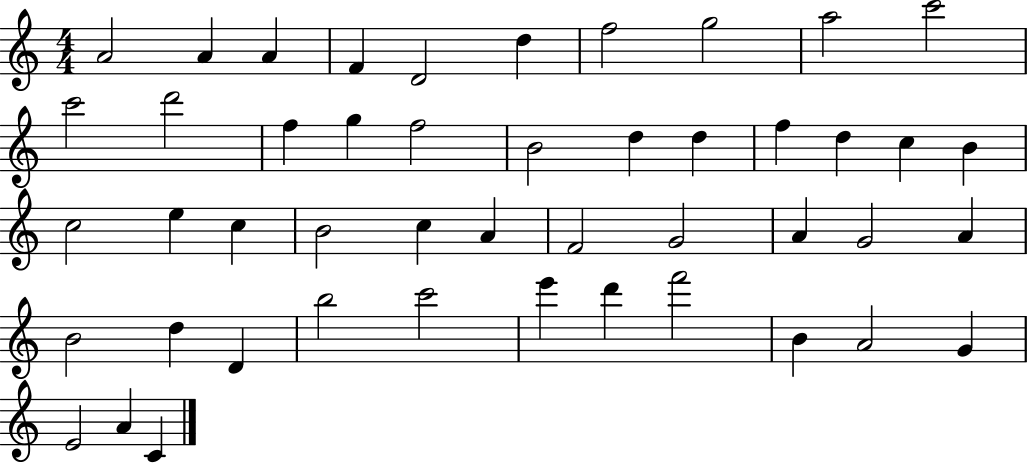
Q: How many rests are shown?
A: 0